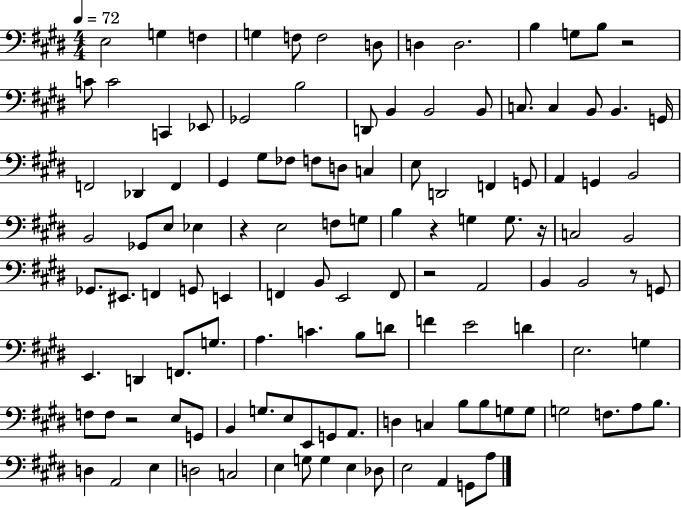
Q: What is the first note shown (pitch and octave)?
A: E3